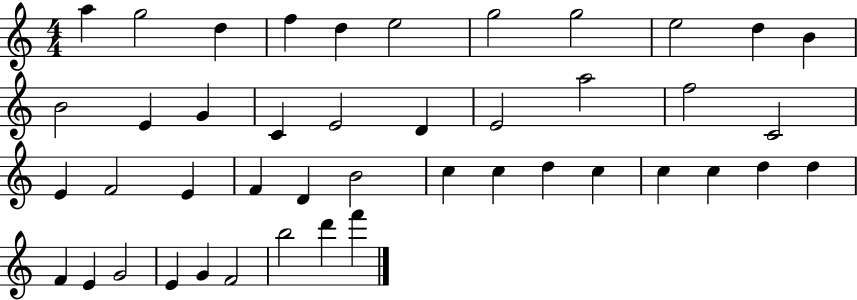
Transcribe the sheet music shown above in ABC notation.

X:1
T:
M:4/4
L:1/8
K:C
a2 g4 d2 | f2 d2 e4 | g4 g4 | e4 d2 B2 |
B4 E2 G2 | C2 E4 D2 | E4 a4 | f4 C4 |
E2 F4 E2 | F2 D2 B4 | c2 c2 d2 c2 | c2 c2 d2 d2 |
F2 E2 G4 | E2 G2 F4 | b4 d'2 f'2 |]